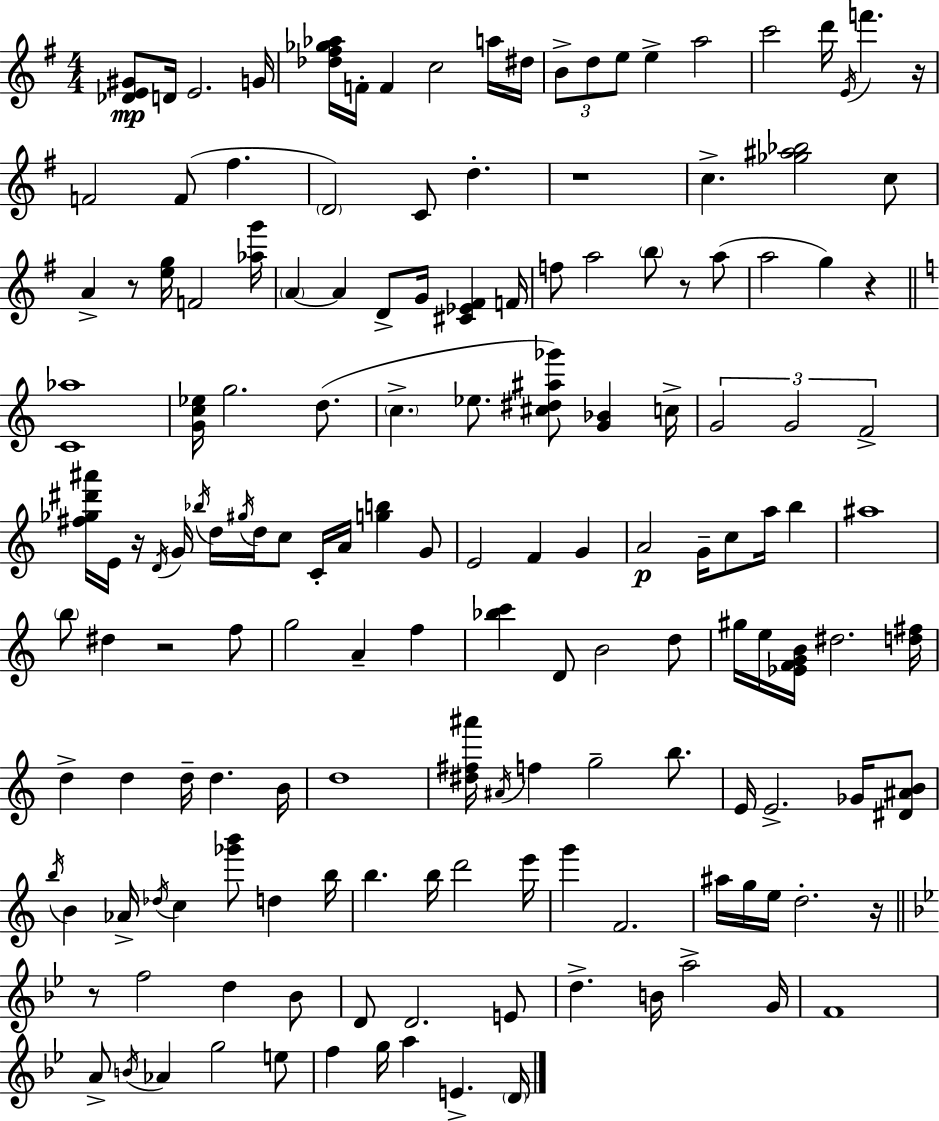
[Db4,E4,G#4]/e D4/s E4/h. G4/s [Db5,F#5,Gb5,Ab5]/s F4/s F4/q C5/h A5/s D#5/s 3(B4/e D5/e E5/e) E5/q A5/h C6/h D6/s {E4/s} F6/q. R/s F4/h F4/e F#5/q. D4/h C4/e D5/q. R/w C5/q. [Gb5,A#5,Bb5]/h C5/e A4/q R/e [E5,G5]/s F4/h [Ab5,G6]/s A4/q A4/q D4/e G4/s [C#4,Eb4,F#4]/q F4/s F5/e A5/h B5/e R/e A5/e A5/h G5/q R/q [C4,Ab5]/w [G4,C5,Eb5]/s G5/h. D5/e. C5/q. Eb5/e. [C#5,D#5,A#5,Gb6]/e [G4,Bb4]/q C5/s 3(G4/h G4/h F4/h) [F#5,Gb5,D#6,A#6]/s E4/s R/s {D4/s} G4/s {Bb5/s} D5/s {G#5/s} D5/s C5/e C4/s A4/s [G5,B5]/q G4/e E4/h F4/q G4/q A4/h G4/s C5/e A5/s B5/q A#5/w B5/e D#5/q R/h F5/e G5/h A4/q F5/q [Bb5,C6]/q D4/e B4/h D5/e G#5/s E5/s [Eb4,F4,G4,B4]/s D#5/h. [D5,F#5]/s D5/q D5/q D5/s D5/q. B4/s D5/w [D#5,F#5,A#6]/s {A#4/s} F5/q G5/h B5/e. E4/s E4/h. Gb4/s [D#4,A#4,B4]/e {B5/s} B4/q Ab4/s {Db5/s} C5/q [Gb6,B6]/e D5/q B5/s B5/q. B5/s D6/h E6/s G6/q F4/h. A#5/s G5/s E5/s D5/h. R/s R/e F5/h D5/q Bb4/e D4/e D4/h. E4/e D5/q. B4/s A5/h G4/s F4/w A4/e {B4/s} Ab4/q G5/h E5/e F5/q G5/s A5/q E4/q. D4/s